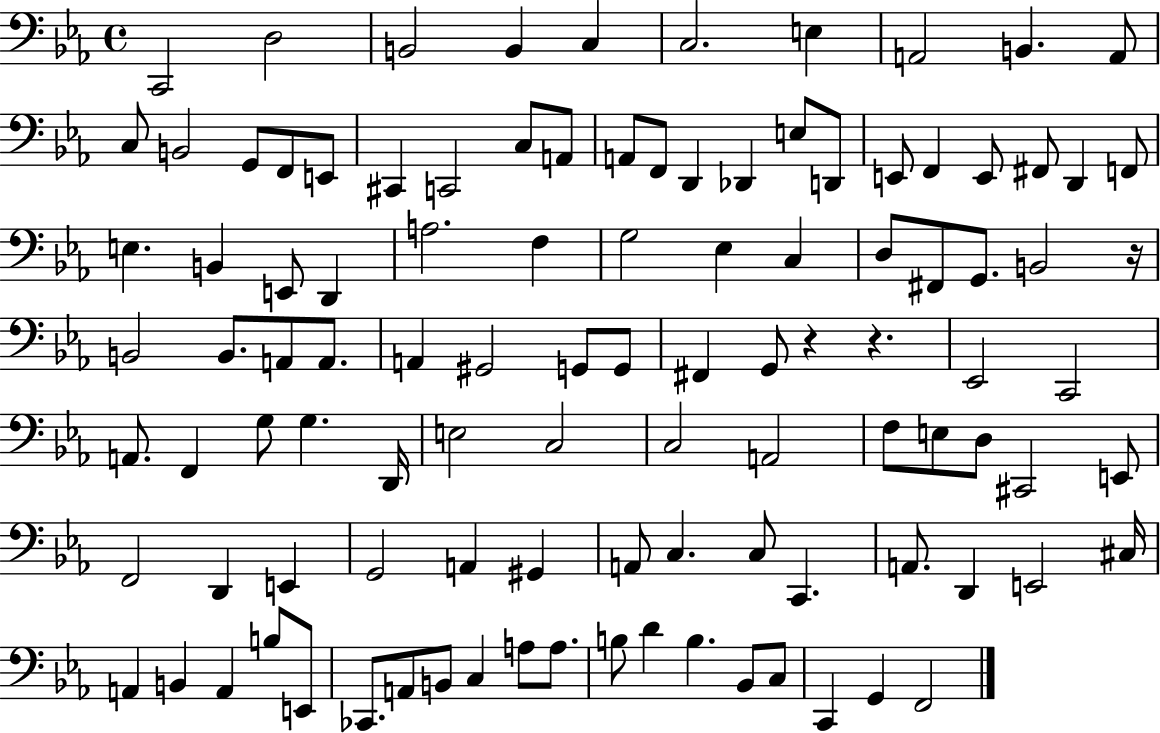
{
  \clef bass
  \time 4/4
  \defaultTimeSignature
  \key ees \major
  c,2 d2 | b,2 b,4 c4 | c2. e4 | a,2 b,4. a,8 | \break c8 b,2 g,8 f,8 e,8 | cis,4 c,2 c8 a,8 | a,8 f,8 d,4 des,4 e8 d,8 | e,8 f,4 e,8 fis,8 d,4 f,8 | \break e4. b,4 e,8 d,4 | a2. f4 | g2 ees4 c4 | d8 fis,8 g,8. b,2 r16 | \break b,2 b,8. a,8 a,8. | a,4 gis,2 g,8 g,8 | fis,4 g,8 r4 r4. | ees,2 c,2 | \break a,8. f,4 g8 g4. d,16 | e2 c2 | c2 a,2 | f8 e8 d8 cis,2 e,8 | \break f,2 d,4 e,4 | g,2 a,4 gis,4 | a,8 c4. c8 c,4. | a,8. d,4 e,2 cis16 | \break a,4 b,4 a,4 b8 e,8 | ces,8. a,8 b,8 c4 a8 a8. | b8 d'4 b4. bes,8 c8 | c,4 g,4 f,2 | \break \bar "|."
}